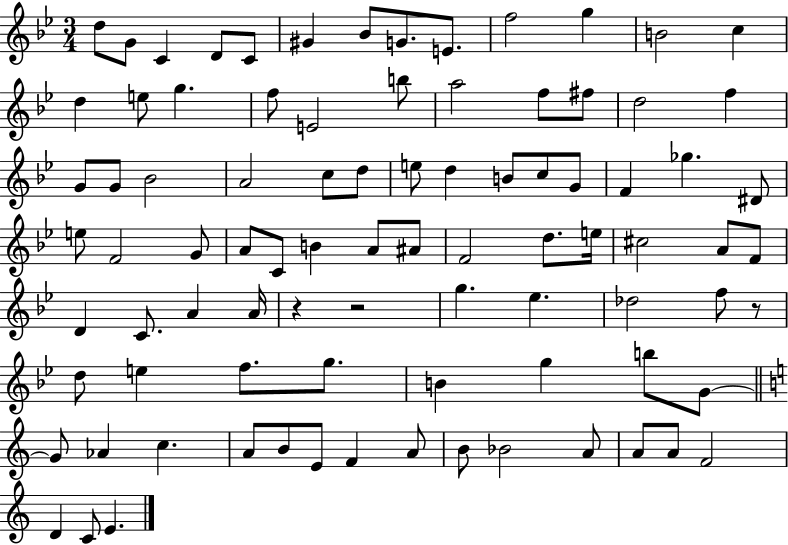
{
  \clef treble
  \numericTimeSignature
  \time 3/4
  \key bes \major
  d''8 g'8 c'4 d'8 c'8 | gis'4 bes'8 g'8. e'8. | f''2 g''4 | b'2 c''4 | \break d''4 e''8 g''4. | f''8 e'2 b''8 | a''2 f''8 fis''8 | d''2 f''4 | \break g'8 g'8 bes'2 | a'2 c''8 d''8 | e''8 d''4 b'8 c''8 g'8 | f'4 ges''4. dis'8 | \break e''8 f'2 g'8 | a'8 c'8 b'4 a'8 ais'8 | f'2 d''8. e''16 | cis''2 a'8 f'8 | \break d'4 c'8. a'4 a'16 | r4 r2 | g''4. ees''4. | des''2 f''8 r8 | \break d''8 e''4 f''8. g''8. | b'4 g''4 b''8 g'8~ | \bar "||" \break \key a \minor g'8 aes'4 c''4. | a'8 b'8 e'8 f'4 a'8 | b'8 bes'2 a'8 | a'8 a'8 f'2 | \break d'4 c'8 e'4. | \bar "|."
}